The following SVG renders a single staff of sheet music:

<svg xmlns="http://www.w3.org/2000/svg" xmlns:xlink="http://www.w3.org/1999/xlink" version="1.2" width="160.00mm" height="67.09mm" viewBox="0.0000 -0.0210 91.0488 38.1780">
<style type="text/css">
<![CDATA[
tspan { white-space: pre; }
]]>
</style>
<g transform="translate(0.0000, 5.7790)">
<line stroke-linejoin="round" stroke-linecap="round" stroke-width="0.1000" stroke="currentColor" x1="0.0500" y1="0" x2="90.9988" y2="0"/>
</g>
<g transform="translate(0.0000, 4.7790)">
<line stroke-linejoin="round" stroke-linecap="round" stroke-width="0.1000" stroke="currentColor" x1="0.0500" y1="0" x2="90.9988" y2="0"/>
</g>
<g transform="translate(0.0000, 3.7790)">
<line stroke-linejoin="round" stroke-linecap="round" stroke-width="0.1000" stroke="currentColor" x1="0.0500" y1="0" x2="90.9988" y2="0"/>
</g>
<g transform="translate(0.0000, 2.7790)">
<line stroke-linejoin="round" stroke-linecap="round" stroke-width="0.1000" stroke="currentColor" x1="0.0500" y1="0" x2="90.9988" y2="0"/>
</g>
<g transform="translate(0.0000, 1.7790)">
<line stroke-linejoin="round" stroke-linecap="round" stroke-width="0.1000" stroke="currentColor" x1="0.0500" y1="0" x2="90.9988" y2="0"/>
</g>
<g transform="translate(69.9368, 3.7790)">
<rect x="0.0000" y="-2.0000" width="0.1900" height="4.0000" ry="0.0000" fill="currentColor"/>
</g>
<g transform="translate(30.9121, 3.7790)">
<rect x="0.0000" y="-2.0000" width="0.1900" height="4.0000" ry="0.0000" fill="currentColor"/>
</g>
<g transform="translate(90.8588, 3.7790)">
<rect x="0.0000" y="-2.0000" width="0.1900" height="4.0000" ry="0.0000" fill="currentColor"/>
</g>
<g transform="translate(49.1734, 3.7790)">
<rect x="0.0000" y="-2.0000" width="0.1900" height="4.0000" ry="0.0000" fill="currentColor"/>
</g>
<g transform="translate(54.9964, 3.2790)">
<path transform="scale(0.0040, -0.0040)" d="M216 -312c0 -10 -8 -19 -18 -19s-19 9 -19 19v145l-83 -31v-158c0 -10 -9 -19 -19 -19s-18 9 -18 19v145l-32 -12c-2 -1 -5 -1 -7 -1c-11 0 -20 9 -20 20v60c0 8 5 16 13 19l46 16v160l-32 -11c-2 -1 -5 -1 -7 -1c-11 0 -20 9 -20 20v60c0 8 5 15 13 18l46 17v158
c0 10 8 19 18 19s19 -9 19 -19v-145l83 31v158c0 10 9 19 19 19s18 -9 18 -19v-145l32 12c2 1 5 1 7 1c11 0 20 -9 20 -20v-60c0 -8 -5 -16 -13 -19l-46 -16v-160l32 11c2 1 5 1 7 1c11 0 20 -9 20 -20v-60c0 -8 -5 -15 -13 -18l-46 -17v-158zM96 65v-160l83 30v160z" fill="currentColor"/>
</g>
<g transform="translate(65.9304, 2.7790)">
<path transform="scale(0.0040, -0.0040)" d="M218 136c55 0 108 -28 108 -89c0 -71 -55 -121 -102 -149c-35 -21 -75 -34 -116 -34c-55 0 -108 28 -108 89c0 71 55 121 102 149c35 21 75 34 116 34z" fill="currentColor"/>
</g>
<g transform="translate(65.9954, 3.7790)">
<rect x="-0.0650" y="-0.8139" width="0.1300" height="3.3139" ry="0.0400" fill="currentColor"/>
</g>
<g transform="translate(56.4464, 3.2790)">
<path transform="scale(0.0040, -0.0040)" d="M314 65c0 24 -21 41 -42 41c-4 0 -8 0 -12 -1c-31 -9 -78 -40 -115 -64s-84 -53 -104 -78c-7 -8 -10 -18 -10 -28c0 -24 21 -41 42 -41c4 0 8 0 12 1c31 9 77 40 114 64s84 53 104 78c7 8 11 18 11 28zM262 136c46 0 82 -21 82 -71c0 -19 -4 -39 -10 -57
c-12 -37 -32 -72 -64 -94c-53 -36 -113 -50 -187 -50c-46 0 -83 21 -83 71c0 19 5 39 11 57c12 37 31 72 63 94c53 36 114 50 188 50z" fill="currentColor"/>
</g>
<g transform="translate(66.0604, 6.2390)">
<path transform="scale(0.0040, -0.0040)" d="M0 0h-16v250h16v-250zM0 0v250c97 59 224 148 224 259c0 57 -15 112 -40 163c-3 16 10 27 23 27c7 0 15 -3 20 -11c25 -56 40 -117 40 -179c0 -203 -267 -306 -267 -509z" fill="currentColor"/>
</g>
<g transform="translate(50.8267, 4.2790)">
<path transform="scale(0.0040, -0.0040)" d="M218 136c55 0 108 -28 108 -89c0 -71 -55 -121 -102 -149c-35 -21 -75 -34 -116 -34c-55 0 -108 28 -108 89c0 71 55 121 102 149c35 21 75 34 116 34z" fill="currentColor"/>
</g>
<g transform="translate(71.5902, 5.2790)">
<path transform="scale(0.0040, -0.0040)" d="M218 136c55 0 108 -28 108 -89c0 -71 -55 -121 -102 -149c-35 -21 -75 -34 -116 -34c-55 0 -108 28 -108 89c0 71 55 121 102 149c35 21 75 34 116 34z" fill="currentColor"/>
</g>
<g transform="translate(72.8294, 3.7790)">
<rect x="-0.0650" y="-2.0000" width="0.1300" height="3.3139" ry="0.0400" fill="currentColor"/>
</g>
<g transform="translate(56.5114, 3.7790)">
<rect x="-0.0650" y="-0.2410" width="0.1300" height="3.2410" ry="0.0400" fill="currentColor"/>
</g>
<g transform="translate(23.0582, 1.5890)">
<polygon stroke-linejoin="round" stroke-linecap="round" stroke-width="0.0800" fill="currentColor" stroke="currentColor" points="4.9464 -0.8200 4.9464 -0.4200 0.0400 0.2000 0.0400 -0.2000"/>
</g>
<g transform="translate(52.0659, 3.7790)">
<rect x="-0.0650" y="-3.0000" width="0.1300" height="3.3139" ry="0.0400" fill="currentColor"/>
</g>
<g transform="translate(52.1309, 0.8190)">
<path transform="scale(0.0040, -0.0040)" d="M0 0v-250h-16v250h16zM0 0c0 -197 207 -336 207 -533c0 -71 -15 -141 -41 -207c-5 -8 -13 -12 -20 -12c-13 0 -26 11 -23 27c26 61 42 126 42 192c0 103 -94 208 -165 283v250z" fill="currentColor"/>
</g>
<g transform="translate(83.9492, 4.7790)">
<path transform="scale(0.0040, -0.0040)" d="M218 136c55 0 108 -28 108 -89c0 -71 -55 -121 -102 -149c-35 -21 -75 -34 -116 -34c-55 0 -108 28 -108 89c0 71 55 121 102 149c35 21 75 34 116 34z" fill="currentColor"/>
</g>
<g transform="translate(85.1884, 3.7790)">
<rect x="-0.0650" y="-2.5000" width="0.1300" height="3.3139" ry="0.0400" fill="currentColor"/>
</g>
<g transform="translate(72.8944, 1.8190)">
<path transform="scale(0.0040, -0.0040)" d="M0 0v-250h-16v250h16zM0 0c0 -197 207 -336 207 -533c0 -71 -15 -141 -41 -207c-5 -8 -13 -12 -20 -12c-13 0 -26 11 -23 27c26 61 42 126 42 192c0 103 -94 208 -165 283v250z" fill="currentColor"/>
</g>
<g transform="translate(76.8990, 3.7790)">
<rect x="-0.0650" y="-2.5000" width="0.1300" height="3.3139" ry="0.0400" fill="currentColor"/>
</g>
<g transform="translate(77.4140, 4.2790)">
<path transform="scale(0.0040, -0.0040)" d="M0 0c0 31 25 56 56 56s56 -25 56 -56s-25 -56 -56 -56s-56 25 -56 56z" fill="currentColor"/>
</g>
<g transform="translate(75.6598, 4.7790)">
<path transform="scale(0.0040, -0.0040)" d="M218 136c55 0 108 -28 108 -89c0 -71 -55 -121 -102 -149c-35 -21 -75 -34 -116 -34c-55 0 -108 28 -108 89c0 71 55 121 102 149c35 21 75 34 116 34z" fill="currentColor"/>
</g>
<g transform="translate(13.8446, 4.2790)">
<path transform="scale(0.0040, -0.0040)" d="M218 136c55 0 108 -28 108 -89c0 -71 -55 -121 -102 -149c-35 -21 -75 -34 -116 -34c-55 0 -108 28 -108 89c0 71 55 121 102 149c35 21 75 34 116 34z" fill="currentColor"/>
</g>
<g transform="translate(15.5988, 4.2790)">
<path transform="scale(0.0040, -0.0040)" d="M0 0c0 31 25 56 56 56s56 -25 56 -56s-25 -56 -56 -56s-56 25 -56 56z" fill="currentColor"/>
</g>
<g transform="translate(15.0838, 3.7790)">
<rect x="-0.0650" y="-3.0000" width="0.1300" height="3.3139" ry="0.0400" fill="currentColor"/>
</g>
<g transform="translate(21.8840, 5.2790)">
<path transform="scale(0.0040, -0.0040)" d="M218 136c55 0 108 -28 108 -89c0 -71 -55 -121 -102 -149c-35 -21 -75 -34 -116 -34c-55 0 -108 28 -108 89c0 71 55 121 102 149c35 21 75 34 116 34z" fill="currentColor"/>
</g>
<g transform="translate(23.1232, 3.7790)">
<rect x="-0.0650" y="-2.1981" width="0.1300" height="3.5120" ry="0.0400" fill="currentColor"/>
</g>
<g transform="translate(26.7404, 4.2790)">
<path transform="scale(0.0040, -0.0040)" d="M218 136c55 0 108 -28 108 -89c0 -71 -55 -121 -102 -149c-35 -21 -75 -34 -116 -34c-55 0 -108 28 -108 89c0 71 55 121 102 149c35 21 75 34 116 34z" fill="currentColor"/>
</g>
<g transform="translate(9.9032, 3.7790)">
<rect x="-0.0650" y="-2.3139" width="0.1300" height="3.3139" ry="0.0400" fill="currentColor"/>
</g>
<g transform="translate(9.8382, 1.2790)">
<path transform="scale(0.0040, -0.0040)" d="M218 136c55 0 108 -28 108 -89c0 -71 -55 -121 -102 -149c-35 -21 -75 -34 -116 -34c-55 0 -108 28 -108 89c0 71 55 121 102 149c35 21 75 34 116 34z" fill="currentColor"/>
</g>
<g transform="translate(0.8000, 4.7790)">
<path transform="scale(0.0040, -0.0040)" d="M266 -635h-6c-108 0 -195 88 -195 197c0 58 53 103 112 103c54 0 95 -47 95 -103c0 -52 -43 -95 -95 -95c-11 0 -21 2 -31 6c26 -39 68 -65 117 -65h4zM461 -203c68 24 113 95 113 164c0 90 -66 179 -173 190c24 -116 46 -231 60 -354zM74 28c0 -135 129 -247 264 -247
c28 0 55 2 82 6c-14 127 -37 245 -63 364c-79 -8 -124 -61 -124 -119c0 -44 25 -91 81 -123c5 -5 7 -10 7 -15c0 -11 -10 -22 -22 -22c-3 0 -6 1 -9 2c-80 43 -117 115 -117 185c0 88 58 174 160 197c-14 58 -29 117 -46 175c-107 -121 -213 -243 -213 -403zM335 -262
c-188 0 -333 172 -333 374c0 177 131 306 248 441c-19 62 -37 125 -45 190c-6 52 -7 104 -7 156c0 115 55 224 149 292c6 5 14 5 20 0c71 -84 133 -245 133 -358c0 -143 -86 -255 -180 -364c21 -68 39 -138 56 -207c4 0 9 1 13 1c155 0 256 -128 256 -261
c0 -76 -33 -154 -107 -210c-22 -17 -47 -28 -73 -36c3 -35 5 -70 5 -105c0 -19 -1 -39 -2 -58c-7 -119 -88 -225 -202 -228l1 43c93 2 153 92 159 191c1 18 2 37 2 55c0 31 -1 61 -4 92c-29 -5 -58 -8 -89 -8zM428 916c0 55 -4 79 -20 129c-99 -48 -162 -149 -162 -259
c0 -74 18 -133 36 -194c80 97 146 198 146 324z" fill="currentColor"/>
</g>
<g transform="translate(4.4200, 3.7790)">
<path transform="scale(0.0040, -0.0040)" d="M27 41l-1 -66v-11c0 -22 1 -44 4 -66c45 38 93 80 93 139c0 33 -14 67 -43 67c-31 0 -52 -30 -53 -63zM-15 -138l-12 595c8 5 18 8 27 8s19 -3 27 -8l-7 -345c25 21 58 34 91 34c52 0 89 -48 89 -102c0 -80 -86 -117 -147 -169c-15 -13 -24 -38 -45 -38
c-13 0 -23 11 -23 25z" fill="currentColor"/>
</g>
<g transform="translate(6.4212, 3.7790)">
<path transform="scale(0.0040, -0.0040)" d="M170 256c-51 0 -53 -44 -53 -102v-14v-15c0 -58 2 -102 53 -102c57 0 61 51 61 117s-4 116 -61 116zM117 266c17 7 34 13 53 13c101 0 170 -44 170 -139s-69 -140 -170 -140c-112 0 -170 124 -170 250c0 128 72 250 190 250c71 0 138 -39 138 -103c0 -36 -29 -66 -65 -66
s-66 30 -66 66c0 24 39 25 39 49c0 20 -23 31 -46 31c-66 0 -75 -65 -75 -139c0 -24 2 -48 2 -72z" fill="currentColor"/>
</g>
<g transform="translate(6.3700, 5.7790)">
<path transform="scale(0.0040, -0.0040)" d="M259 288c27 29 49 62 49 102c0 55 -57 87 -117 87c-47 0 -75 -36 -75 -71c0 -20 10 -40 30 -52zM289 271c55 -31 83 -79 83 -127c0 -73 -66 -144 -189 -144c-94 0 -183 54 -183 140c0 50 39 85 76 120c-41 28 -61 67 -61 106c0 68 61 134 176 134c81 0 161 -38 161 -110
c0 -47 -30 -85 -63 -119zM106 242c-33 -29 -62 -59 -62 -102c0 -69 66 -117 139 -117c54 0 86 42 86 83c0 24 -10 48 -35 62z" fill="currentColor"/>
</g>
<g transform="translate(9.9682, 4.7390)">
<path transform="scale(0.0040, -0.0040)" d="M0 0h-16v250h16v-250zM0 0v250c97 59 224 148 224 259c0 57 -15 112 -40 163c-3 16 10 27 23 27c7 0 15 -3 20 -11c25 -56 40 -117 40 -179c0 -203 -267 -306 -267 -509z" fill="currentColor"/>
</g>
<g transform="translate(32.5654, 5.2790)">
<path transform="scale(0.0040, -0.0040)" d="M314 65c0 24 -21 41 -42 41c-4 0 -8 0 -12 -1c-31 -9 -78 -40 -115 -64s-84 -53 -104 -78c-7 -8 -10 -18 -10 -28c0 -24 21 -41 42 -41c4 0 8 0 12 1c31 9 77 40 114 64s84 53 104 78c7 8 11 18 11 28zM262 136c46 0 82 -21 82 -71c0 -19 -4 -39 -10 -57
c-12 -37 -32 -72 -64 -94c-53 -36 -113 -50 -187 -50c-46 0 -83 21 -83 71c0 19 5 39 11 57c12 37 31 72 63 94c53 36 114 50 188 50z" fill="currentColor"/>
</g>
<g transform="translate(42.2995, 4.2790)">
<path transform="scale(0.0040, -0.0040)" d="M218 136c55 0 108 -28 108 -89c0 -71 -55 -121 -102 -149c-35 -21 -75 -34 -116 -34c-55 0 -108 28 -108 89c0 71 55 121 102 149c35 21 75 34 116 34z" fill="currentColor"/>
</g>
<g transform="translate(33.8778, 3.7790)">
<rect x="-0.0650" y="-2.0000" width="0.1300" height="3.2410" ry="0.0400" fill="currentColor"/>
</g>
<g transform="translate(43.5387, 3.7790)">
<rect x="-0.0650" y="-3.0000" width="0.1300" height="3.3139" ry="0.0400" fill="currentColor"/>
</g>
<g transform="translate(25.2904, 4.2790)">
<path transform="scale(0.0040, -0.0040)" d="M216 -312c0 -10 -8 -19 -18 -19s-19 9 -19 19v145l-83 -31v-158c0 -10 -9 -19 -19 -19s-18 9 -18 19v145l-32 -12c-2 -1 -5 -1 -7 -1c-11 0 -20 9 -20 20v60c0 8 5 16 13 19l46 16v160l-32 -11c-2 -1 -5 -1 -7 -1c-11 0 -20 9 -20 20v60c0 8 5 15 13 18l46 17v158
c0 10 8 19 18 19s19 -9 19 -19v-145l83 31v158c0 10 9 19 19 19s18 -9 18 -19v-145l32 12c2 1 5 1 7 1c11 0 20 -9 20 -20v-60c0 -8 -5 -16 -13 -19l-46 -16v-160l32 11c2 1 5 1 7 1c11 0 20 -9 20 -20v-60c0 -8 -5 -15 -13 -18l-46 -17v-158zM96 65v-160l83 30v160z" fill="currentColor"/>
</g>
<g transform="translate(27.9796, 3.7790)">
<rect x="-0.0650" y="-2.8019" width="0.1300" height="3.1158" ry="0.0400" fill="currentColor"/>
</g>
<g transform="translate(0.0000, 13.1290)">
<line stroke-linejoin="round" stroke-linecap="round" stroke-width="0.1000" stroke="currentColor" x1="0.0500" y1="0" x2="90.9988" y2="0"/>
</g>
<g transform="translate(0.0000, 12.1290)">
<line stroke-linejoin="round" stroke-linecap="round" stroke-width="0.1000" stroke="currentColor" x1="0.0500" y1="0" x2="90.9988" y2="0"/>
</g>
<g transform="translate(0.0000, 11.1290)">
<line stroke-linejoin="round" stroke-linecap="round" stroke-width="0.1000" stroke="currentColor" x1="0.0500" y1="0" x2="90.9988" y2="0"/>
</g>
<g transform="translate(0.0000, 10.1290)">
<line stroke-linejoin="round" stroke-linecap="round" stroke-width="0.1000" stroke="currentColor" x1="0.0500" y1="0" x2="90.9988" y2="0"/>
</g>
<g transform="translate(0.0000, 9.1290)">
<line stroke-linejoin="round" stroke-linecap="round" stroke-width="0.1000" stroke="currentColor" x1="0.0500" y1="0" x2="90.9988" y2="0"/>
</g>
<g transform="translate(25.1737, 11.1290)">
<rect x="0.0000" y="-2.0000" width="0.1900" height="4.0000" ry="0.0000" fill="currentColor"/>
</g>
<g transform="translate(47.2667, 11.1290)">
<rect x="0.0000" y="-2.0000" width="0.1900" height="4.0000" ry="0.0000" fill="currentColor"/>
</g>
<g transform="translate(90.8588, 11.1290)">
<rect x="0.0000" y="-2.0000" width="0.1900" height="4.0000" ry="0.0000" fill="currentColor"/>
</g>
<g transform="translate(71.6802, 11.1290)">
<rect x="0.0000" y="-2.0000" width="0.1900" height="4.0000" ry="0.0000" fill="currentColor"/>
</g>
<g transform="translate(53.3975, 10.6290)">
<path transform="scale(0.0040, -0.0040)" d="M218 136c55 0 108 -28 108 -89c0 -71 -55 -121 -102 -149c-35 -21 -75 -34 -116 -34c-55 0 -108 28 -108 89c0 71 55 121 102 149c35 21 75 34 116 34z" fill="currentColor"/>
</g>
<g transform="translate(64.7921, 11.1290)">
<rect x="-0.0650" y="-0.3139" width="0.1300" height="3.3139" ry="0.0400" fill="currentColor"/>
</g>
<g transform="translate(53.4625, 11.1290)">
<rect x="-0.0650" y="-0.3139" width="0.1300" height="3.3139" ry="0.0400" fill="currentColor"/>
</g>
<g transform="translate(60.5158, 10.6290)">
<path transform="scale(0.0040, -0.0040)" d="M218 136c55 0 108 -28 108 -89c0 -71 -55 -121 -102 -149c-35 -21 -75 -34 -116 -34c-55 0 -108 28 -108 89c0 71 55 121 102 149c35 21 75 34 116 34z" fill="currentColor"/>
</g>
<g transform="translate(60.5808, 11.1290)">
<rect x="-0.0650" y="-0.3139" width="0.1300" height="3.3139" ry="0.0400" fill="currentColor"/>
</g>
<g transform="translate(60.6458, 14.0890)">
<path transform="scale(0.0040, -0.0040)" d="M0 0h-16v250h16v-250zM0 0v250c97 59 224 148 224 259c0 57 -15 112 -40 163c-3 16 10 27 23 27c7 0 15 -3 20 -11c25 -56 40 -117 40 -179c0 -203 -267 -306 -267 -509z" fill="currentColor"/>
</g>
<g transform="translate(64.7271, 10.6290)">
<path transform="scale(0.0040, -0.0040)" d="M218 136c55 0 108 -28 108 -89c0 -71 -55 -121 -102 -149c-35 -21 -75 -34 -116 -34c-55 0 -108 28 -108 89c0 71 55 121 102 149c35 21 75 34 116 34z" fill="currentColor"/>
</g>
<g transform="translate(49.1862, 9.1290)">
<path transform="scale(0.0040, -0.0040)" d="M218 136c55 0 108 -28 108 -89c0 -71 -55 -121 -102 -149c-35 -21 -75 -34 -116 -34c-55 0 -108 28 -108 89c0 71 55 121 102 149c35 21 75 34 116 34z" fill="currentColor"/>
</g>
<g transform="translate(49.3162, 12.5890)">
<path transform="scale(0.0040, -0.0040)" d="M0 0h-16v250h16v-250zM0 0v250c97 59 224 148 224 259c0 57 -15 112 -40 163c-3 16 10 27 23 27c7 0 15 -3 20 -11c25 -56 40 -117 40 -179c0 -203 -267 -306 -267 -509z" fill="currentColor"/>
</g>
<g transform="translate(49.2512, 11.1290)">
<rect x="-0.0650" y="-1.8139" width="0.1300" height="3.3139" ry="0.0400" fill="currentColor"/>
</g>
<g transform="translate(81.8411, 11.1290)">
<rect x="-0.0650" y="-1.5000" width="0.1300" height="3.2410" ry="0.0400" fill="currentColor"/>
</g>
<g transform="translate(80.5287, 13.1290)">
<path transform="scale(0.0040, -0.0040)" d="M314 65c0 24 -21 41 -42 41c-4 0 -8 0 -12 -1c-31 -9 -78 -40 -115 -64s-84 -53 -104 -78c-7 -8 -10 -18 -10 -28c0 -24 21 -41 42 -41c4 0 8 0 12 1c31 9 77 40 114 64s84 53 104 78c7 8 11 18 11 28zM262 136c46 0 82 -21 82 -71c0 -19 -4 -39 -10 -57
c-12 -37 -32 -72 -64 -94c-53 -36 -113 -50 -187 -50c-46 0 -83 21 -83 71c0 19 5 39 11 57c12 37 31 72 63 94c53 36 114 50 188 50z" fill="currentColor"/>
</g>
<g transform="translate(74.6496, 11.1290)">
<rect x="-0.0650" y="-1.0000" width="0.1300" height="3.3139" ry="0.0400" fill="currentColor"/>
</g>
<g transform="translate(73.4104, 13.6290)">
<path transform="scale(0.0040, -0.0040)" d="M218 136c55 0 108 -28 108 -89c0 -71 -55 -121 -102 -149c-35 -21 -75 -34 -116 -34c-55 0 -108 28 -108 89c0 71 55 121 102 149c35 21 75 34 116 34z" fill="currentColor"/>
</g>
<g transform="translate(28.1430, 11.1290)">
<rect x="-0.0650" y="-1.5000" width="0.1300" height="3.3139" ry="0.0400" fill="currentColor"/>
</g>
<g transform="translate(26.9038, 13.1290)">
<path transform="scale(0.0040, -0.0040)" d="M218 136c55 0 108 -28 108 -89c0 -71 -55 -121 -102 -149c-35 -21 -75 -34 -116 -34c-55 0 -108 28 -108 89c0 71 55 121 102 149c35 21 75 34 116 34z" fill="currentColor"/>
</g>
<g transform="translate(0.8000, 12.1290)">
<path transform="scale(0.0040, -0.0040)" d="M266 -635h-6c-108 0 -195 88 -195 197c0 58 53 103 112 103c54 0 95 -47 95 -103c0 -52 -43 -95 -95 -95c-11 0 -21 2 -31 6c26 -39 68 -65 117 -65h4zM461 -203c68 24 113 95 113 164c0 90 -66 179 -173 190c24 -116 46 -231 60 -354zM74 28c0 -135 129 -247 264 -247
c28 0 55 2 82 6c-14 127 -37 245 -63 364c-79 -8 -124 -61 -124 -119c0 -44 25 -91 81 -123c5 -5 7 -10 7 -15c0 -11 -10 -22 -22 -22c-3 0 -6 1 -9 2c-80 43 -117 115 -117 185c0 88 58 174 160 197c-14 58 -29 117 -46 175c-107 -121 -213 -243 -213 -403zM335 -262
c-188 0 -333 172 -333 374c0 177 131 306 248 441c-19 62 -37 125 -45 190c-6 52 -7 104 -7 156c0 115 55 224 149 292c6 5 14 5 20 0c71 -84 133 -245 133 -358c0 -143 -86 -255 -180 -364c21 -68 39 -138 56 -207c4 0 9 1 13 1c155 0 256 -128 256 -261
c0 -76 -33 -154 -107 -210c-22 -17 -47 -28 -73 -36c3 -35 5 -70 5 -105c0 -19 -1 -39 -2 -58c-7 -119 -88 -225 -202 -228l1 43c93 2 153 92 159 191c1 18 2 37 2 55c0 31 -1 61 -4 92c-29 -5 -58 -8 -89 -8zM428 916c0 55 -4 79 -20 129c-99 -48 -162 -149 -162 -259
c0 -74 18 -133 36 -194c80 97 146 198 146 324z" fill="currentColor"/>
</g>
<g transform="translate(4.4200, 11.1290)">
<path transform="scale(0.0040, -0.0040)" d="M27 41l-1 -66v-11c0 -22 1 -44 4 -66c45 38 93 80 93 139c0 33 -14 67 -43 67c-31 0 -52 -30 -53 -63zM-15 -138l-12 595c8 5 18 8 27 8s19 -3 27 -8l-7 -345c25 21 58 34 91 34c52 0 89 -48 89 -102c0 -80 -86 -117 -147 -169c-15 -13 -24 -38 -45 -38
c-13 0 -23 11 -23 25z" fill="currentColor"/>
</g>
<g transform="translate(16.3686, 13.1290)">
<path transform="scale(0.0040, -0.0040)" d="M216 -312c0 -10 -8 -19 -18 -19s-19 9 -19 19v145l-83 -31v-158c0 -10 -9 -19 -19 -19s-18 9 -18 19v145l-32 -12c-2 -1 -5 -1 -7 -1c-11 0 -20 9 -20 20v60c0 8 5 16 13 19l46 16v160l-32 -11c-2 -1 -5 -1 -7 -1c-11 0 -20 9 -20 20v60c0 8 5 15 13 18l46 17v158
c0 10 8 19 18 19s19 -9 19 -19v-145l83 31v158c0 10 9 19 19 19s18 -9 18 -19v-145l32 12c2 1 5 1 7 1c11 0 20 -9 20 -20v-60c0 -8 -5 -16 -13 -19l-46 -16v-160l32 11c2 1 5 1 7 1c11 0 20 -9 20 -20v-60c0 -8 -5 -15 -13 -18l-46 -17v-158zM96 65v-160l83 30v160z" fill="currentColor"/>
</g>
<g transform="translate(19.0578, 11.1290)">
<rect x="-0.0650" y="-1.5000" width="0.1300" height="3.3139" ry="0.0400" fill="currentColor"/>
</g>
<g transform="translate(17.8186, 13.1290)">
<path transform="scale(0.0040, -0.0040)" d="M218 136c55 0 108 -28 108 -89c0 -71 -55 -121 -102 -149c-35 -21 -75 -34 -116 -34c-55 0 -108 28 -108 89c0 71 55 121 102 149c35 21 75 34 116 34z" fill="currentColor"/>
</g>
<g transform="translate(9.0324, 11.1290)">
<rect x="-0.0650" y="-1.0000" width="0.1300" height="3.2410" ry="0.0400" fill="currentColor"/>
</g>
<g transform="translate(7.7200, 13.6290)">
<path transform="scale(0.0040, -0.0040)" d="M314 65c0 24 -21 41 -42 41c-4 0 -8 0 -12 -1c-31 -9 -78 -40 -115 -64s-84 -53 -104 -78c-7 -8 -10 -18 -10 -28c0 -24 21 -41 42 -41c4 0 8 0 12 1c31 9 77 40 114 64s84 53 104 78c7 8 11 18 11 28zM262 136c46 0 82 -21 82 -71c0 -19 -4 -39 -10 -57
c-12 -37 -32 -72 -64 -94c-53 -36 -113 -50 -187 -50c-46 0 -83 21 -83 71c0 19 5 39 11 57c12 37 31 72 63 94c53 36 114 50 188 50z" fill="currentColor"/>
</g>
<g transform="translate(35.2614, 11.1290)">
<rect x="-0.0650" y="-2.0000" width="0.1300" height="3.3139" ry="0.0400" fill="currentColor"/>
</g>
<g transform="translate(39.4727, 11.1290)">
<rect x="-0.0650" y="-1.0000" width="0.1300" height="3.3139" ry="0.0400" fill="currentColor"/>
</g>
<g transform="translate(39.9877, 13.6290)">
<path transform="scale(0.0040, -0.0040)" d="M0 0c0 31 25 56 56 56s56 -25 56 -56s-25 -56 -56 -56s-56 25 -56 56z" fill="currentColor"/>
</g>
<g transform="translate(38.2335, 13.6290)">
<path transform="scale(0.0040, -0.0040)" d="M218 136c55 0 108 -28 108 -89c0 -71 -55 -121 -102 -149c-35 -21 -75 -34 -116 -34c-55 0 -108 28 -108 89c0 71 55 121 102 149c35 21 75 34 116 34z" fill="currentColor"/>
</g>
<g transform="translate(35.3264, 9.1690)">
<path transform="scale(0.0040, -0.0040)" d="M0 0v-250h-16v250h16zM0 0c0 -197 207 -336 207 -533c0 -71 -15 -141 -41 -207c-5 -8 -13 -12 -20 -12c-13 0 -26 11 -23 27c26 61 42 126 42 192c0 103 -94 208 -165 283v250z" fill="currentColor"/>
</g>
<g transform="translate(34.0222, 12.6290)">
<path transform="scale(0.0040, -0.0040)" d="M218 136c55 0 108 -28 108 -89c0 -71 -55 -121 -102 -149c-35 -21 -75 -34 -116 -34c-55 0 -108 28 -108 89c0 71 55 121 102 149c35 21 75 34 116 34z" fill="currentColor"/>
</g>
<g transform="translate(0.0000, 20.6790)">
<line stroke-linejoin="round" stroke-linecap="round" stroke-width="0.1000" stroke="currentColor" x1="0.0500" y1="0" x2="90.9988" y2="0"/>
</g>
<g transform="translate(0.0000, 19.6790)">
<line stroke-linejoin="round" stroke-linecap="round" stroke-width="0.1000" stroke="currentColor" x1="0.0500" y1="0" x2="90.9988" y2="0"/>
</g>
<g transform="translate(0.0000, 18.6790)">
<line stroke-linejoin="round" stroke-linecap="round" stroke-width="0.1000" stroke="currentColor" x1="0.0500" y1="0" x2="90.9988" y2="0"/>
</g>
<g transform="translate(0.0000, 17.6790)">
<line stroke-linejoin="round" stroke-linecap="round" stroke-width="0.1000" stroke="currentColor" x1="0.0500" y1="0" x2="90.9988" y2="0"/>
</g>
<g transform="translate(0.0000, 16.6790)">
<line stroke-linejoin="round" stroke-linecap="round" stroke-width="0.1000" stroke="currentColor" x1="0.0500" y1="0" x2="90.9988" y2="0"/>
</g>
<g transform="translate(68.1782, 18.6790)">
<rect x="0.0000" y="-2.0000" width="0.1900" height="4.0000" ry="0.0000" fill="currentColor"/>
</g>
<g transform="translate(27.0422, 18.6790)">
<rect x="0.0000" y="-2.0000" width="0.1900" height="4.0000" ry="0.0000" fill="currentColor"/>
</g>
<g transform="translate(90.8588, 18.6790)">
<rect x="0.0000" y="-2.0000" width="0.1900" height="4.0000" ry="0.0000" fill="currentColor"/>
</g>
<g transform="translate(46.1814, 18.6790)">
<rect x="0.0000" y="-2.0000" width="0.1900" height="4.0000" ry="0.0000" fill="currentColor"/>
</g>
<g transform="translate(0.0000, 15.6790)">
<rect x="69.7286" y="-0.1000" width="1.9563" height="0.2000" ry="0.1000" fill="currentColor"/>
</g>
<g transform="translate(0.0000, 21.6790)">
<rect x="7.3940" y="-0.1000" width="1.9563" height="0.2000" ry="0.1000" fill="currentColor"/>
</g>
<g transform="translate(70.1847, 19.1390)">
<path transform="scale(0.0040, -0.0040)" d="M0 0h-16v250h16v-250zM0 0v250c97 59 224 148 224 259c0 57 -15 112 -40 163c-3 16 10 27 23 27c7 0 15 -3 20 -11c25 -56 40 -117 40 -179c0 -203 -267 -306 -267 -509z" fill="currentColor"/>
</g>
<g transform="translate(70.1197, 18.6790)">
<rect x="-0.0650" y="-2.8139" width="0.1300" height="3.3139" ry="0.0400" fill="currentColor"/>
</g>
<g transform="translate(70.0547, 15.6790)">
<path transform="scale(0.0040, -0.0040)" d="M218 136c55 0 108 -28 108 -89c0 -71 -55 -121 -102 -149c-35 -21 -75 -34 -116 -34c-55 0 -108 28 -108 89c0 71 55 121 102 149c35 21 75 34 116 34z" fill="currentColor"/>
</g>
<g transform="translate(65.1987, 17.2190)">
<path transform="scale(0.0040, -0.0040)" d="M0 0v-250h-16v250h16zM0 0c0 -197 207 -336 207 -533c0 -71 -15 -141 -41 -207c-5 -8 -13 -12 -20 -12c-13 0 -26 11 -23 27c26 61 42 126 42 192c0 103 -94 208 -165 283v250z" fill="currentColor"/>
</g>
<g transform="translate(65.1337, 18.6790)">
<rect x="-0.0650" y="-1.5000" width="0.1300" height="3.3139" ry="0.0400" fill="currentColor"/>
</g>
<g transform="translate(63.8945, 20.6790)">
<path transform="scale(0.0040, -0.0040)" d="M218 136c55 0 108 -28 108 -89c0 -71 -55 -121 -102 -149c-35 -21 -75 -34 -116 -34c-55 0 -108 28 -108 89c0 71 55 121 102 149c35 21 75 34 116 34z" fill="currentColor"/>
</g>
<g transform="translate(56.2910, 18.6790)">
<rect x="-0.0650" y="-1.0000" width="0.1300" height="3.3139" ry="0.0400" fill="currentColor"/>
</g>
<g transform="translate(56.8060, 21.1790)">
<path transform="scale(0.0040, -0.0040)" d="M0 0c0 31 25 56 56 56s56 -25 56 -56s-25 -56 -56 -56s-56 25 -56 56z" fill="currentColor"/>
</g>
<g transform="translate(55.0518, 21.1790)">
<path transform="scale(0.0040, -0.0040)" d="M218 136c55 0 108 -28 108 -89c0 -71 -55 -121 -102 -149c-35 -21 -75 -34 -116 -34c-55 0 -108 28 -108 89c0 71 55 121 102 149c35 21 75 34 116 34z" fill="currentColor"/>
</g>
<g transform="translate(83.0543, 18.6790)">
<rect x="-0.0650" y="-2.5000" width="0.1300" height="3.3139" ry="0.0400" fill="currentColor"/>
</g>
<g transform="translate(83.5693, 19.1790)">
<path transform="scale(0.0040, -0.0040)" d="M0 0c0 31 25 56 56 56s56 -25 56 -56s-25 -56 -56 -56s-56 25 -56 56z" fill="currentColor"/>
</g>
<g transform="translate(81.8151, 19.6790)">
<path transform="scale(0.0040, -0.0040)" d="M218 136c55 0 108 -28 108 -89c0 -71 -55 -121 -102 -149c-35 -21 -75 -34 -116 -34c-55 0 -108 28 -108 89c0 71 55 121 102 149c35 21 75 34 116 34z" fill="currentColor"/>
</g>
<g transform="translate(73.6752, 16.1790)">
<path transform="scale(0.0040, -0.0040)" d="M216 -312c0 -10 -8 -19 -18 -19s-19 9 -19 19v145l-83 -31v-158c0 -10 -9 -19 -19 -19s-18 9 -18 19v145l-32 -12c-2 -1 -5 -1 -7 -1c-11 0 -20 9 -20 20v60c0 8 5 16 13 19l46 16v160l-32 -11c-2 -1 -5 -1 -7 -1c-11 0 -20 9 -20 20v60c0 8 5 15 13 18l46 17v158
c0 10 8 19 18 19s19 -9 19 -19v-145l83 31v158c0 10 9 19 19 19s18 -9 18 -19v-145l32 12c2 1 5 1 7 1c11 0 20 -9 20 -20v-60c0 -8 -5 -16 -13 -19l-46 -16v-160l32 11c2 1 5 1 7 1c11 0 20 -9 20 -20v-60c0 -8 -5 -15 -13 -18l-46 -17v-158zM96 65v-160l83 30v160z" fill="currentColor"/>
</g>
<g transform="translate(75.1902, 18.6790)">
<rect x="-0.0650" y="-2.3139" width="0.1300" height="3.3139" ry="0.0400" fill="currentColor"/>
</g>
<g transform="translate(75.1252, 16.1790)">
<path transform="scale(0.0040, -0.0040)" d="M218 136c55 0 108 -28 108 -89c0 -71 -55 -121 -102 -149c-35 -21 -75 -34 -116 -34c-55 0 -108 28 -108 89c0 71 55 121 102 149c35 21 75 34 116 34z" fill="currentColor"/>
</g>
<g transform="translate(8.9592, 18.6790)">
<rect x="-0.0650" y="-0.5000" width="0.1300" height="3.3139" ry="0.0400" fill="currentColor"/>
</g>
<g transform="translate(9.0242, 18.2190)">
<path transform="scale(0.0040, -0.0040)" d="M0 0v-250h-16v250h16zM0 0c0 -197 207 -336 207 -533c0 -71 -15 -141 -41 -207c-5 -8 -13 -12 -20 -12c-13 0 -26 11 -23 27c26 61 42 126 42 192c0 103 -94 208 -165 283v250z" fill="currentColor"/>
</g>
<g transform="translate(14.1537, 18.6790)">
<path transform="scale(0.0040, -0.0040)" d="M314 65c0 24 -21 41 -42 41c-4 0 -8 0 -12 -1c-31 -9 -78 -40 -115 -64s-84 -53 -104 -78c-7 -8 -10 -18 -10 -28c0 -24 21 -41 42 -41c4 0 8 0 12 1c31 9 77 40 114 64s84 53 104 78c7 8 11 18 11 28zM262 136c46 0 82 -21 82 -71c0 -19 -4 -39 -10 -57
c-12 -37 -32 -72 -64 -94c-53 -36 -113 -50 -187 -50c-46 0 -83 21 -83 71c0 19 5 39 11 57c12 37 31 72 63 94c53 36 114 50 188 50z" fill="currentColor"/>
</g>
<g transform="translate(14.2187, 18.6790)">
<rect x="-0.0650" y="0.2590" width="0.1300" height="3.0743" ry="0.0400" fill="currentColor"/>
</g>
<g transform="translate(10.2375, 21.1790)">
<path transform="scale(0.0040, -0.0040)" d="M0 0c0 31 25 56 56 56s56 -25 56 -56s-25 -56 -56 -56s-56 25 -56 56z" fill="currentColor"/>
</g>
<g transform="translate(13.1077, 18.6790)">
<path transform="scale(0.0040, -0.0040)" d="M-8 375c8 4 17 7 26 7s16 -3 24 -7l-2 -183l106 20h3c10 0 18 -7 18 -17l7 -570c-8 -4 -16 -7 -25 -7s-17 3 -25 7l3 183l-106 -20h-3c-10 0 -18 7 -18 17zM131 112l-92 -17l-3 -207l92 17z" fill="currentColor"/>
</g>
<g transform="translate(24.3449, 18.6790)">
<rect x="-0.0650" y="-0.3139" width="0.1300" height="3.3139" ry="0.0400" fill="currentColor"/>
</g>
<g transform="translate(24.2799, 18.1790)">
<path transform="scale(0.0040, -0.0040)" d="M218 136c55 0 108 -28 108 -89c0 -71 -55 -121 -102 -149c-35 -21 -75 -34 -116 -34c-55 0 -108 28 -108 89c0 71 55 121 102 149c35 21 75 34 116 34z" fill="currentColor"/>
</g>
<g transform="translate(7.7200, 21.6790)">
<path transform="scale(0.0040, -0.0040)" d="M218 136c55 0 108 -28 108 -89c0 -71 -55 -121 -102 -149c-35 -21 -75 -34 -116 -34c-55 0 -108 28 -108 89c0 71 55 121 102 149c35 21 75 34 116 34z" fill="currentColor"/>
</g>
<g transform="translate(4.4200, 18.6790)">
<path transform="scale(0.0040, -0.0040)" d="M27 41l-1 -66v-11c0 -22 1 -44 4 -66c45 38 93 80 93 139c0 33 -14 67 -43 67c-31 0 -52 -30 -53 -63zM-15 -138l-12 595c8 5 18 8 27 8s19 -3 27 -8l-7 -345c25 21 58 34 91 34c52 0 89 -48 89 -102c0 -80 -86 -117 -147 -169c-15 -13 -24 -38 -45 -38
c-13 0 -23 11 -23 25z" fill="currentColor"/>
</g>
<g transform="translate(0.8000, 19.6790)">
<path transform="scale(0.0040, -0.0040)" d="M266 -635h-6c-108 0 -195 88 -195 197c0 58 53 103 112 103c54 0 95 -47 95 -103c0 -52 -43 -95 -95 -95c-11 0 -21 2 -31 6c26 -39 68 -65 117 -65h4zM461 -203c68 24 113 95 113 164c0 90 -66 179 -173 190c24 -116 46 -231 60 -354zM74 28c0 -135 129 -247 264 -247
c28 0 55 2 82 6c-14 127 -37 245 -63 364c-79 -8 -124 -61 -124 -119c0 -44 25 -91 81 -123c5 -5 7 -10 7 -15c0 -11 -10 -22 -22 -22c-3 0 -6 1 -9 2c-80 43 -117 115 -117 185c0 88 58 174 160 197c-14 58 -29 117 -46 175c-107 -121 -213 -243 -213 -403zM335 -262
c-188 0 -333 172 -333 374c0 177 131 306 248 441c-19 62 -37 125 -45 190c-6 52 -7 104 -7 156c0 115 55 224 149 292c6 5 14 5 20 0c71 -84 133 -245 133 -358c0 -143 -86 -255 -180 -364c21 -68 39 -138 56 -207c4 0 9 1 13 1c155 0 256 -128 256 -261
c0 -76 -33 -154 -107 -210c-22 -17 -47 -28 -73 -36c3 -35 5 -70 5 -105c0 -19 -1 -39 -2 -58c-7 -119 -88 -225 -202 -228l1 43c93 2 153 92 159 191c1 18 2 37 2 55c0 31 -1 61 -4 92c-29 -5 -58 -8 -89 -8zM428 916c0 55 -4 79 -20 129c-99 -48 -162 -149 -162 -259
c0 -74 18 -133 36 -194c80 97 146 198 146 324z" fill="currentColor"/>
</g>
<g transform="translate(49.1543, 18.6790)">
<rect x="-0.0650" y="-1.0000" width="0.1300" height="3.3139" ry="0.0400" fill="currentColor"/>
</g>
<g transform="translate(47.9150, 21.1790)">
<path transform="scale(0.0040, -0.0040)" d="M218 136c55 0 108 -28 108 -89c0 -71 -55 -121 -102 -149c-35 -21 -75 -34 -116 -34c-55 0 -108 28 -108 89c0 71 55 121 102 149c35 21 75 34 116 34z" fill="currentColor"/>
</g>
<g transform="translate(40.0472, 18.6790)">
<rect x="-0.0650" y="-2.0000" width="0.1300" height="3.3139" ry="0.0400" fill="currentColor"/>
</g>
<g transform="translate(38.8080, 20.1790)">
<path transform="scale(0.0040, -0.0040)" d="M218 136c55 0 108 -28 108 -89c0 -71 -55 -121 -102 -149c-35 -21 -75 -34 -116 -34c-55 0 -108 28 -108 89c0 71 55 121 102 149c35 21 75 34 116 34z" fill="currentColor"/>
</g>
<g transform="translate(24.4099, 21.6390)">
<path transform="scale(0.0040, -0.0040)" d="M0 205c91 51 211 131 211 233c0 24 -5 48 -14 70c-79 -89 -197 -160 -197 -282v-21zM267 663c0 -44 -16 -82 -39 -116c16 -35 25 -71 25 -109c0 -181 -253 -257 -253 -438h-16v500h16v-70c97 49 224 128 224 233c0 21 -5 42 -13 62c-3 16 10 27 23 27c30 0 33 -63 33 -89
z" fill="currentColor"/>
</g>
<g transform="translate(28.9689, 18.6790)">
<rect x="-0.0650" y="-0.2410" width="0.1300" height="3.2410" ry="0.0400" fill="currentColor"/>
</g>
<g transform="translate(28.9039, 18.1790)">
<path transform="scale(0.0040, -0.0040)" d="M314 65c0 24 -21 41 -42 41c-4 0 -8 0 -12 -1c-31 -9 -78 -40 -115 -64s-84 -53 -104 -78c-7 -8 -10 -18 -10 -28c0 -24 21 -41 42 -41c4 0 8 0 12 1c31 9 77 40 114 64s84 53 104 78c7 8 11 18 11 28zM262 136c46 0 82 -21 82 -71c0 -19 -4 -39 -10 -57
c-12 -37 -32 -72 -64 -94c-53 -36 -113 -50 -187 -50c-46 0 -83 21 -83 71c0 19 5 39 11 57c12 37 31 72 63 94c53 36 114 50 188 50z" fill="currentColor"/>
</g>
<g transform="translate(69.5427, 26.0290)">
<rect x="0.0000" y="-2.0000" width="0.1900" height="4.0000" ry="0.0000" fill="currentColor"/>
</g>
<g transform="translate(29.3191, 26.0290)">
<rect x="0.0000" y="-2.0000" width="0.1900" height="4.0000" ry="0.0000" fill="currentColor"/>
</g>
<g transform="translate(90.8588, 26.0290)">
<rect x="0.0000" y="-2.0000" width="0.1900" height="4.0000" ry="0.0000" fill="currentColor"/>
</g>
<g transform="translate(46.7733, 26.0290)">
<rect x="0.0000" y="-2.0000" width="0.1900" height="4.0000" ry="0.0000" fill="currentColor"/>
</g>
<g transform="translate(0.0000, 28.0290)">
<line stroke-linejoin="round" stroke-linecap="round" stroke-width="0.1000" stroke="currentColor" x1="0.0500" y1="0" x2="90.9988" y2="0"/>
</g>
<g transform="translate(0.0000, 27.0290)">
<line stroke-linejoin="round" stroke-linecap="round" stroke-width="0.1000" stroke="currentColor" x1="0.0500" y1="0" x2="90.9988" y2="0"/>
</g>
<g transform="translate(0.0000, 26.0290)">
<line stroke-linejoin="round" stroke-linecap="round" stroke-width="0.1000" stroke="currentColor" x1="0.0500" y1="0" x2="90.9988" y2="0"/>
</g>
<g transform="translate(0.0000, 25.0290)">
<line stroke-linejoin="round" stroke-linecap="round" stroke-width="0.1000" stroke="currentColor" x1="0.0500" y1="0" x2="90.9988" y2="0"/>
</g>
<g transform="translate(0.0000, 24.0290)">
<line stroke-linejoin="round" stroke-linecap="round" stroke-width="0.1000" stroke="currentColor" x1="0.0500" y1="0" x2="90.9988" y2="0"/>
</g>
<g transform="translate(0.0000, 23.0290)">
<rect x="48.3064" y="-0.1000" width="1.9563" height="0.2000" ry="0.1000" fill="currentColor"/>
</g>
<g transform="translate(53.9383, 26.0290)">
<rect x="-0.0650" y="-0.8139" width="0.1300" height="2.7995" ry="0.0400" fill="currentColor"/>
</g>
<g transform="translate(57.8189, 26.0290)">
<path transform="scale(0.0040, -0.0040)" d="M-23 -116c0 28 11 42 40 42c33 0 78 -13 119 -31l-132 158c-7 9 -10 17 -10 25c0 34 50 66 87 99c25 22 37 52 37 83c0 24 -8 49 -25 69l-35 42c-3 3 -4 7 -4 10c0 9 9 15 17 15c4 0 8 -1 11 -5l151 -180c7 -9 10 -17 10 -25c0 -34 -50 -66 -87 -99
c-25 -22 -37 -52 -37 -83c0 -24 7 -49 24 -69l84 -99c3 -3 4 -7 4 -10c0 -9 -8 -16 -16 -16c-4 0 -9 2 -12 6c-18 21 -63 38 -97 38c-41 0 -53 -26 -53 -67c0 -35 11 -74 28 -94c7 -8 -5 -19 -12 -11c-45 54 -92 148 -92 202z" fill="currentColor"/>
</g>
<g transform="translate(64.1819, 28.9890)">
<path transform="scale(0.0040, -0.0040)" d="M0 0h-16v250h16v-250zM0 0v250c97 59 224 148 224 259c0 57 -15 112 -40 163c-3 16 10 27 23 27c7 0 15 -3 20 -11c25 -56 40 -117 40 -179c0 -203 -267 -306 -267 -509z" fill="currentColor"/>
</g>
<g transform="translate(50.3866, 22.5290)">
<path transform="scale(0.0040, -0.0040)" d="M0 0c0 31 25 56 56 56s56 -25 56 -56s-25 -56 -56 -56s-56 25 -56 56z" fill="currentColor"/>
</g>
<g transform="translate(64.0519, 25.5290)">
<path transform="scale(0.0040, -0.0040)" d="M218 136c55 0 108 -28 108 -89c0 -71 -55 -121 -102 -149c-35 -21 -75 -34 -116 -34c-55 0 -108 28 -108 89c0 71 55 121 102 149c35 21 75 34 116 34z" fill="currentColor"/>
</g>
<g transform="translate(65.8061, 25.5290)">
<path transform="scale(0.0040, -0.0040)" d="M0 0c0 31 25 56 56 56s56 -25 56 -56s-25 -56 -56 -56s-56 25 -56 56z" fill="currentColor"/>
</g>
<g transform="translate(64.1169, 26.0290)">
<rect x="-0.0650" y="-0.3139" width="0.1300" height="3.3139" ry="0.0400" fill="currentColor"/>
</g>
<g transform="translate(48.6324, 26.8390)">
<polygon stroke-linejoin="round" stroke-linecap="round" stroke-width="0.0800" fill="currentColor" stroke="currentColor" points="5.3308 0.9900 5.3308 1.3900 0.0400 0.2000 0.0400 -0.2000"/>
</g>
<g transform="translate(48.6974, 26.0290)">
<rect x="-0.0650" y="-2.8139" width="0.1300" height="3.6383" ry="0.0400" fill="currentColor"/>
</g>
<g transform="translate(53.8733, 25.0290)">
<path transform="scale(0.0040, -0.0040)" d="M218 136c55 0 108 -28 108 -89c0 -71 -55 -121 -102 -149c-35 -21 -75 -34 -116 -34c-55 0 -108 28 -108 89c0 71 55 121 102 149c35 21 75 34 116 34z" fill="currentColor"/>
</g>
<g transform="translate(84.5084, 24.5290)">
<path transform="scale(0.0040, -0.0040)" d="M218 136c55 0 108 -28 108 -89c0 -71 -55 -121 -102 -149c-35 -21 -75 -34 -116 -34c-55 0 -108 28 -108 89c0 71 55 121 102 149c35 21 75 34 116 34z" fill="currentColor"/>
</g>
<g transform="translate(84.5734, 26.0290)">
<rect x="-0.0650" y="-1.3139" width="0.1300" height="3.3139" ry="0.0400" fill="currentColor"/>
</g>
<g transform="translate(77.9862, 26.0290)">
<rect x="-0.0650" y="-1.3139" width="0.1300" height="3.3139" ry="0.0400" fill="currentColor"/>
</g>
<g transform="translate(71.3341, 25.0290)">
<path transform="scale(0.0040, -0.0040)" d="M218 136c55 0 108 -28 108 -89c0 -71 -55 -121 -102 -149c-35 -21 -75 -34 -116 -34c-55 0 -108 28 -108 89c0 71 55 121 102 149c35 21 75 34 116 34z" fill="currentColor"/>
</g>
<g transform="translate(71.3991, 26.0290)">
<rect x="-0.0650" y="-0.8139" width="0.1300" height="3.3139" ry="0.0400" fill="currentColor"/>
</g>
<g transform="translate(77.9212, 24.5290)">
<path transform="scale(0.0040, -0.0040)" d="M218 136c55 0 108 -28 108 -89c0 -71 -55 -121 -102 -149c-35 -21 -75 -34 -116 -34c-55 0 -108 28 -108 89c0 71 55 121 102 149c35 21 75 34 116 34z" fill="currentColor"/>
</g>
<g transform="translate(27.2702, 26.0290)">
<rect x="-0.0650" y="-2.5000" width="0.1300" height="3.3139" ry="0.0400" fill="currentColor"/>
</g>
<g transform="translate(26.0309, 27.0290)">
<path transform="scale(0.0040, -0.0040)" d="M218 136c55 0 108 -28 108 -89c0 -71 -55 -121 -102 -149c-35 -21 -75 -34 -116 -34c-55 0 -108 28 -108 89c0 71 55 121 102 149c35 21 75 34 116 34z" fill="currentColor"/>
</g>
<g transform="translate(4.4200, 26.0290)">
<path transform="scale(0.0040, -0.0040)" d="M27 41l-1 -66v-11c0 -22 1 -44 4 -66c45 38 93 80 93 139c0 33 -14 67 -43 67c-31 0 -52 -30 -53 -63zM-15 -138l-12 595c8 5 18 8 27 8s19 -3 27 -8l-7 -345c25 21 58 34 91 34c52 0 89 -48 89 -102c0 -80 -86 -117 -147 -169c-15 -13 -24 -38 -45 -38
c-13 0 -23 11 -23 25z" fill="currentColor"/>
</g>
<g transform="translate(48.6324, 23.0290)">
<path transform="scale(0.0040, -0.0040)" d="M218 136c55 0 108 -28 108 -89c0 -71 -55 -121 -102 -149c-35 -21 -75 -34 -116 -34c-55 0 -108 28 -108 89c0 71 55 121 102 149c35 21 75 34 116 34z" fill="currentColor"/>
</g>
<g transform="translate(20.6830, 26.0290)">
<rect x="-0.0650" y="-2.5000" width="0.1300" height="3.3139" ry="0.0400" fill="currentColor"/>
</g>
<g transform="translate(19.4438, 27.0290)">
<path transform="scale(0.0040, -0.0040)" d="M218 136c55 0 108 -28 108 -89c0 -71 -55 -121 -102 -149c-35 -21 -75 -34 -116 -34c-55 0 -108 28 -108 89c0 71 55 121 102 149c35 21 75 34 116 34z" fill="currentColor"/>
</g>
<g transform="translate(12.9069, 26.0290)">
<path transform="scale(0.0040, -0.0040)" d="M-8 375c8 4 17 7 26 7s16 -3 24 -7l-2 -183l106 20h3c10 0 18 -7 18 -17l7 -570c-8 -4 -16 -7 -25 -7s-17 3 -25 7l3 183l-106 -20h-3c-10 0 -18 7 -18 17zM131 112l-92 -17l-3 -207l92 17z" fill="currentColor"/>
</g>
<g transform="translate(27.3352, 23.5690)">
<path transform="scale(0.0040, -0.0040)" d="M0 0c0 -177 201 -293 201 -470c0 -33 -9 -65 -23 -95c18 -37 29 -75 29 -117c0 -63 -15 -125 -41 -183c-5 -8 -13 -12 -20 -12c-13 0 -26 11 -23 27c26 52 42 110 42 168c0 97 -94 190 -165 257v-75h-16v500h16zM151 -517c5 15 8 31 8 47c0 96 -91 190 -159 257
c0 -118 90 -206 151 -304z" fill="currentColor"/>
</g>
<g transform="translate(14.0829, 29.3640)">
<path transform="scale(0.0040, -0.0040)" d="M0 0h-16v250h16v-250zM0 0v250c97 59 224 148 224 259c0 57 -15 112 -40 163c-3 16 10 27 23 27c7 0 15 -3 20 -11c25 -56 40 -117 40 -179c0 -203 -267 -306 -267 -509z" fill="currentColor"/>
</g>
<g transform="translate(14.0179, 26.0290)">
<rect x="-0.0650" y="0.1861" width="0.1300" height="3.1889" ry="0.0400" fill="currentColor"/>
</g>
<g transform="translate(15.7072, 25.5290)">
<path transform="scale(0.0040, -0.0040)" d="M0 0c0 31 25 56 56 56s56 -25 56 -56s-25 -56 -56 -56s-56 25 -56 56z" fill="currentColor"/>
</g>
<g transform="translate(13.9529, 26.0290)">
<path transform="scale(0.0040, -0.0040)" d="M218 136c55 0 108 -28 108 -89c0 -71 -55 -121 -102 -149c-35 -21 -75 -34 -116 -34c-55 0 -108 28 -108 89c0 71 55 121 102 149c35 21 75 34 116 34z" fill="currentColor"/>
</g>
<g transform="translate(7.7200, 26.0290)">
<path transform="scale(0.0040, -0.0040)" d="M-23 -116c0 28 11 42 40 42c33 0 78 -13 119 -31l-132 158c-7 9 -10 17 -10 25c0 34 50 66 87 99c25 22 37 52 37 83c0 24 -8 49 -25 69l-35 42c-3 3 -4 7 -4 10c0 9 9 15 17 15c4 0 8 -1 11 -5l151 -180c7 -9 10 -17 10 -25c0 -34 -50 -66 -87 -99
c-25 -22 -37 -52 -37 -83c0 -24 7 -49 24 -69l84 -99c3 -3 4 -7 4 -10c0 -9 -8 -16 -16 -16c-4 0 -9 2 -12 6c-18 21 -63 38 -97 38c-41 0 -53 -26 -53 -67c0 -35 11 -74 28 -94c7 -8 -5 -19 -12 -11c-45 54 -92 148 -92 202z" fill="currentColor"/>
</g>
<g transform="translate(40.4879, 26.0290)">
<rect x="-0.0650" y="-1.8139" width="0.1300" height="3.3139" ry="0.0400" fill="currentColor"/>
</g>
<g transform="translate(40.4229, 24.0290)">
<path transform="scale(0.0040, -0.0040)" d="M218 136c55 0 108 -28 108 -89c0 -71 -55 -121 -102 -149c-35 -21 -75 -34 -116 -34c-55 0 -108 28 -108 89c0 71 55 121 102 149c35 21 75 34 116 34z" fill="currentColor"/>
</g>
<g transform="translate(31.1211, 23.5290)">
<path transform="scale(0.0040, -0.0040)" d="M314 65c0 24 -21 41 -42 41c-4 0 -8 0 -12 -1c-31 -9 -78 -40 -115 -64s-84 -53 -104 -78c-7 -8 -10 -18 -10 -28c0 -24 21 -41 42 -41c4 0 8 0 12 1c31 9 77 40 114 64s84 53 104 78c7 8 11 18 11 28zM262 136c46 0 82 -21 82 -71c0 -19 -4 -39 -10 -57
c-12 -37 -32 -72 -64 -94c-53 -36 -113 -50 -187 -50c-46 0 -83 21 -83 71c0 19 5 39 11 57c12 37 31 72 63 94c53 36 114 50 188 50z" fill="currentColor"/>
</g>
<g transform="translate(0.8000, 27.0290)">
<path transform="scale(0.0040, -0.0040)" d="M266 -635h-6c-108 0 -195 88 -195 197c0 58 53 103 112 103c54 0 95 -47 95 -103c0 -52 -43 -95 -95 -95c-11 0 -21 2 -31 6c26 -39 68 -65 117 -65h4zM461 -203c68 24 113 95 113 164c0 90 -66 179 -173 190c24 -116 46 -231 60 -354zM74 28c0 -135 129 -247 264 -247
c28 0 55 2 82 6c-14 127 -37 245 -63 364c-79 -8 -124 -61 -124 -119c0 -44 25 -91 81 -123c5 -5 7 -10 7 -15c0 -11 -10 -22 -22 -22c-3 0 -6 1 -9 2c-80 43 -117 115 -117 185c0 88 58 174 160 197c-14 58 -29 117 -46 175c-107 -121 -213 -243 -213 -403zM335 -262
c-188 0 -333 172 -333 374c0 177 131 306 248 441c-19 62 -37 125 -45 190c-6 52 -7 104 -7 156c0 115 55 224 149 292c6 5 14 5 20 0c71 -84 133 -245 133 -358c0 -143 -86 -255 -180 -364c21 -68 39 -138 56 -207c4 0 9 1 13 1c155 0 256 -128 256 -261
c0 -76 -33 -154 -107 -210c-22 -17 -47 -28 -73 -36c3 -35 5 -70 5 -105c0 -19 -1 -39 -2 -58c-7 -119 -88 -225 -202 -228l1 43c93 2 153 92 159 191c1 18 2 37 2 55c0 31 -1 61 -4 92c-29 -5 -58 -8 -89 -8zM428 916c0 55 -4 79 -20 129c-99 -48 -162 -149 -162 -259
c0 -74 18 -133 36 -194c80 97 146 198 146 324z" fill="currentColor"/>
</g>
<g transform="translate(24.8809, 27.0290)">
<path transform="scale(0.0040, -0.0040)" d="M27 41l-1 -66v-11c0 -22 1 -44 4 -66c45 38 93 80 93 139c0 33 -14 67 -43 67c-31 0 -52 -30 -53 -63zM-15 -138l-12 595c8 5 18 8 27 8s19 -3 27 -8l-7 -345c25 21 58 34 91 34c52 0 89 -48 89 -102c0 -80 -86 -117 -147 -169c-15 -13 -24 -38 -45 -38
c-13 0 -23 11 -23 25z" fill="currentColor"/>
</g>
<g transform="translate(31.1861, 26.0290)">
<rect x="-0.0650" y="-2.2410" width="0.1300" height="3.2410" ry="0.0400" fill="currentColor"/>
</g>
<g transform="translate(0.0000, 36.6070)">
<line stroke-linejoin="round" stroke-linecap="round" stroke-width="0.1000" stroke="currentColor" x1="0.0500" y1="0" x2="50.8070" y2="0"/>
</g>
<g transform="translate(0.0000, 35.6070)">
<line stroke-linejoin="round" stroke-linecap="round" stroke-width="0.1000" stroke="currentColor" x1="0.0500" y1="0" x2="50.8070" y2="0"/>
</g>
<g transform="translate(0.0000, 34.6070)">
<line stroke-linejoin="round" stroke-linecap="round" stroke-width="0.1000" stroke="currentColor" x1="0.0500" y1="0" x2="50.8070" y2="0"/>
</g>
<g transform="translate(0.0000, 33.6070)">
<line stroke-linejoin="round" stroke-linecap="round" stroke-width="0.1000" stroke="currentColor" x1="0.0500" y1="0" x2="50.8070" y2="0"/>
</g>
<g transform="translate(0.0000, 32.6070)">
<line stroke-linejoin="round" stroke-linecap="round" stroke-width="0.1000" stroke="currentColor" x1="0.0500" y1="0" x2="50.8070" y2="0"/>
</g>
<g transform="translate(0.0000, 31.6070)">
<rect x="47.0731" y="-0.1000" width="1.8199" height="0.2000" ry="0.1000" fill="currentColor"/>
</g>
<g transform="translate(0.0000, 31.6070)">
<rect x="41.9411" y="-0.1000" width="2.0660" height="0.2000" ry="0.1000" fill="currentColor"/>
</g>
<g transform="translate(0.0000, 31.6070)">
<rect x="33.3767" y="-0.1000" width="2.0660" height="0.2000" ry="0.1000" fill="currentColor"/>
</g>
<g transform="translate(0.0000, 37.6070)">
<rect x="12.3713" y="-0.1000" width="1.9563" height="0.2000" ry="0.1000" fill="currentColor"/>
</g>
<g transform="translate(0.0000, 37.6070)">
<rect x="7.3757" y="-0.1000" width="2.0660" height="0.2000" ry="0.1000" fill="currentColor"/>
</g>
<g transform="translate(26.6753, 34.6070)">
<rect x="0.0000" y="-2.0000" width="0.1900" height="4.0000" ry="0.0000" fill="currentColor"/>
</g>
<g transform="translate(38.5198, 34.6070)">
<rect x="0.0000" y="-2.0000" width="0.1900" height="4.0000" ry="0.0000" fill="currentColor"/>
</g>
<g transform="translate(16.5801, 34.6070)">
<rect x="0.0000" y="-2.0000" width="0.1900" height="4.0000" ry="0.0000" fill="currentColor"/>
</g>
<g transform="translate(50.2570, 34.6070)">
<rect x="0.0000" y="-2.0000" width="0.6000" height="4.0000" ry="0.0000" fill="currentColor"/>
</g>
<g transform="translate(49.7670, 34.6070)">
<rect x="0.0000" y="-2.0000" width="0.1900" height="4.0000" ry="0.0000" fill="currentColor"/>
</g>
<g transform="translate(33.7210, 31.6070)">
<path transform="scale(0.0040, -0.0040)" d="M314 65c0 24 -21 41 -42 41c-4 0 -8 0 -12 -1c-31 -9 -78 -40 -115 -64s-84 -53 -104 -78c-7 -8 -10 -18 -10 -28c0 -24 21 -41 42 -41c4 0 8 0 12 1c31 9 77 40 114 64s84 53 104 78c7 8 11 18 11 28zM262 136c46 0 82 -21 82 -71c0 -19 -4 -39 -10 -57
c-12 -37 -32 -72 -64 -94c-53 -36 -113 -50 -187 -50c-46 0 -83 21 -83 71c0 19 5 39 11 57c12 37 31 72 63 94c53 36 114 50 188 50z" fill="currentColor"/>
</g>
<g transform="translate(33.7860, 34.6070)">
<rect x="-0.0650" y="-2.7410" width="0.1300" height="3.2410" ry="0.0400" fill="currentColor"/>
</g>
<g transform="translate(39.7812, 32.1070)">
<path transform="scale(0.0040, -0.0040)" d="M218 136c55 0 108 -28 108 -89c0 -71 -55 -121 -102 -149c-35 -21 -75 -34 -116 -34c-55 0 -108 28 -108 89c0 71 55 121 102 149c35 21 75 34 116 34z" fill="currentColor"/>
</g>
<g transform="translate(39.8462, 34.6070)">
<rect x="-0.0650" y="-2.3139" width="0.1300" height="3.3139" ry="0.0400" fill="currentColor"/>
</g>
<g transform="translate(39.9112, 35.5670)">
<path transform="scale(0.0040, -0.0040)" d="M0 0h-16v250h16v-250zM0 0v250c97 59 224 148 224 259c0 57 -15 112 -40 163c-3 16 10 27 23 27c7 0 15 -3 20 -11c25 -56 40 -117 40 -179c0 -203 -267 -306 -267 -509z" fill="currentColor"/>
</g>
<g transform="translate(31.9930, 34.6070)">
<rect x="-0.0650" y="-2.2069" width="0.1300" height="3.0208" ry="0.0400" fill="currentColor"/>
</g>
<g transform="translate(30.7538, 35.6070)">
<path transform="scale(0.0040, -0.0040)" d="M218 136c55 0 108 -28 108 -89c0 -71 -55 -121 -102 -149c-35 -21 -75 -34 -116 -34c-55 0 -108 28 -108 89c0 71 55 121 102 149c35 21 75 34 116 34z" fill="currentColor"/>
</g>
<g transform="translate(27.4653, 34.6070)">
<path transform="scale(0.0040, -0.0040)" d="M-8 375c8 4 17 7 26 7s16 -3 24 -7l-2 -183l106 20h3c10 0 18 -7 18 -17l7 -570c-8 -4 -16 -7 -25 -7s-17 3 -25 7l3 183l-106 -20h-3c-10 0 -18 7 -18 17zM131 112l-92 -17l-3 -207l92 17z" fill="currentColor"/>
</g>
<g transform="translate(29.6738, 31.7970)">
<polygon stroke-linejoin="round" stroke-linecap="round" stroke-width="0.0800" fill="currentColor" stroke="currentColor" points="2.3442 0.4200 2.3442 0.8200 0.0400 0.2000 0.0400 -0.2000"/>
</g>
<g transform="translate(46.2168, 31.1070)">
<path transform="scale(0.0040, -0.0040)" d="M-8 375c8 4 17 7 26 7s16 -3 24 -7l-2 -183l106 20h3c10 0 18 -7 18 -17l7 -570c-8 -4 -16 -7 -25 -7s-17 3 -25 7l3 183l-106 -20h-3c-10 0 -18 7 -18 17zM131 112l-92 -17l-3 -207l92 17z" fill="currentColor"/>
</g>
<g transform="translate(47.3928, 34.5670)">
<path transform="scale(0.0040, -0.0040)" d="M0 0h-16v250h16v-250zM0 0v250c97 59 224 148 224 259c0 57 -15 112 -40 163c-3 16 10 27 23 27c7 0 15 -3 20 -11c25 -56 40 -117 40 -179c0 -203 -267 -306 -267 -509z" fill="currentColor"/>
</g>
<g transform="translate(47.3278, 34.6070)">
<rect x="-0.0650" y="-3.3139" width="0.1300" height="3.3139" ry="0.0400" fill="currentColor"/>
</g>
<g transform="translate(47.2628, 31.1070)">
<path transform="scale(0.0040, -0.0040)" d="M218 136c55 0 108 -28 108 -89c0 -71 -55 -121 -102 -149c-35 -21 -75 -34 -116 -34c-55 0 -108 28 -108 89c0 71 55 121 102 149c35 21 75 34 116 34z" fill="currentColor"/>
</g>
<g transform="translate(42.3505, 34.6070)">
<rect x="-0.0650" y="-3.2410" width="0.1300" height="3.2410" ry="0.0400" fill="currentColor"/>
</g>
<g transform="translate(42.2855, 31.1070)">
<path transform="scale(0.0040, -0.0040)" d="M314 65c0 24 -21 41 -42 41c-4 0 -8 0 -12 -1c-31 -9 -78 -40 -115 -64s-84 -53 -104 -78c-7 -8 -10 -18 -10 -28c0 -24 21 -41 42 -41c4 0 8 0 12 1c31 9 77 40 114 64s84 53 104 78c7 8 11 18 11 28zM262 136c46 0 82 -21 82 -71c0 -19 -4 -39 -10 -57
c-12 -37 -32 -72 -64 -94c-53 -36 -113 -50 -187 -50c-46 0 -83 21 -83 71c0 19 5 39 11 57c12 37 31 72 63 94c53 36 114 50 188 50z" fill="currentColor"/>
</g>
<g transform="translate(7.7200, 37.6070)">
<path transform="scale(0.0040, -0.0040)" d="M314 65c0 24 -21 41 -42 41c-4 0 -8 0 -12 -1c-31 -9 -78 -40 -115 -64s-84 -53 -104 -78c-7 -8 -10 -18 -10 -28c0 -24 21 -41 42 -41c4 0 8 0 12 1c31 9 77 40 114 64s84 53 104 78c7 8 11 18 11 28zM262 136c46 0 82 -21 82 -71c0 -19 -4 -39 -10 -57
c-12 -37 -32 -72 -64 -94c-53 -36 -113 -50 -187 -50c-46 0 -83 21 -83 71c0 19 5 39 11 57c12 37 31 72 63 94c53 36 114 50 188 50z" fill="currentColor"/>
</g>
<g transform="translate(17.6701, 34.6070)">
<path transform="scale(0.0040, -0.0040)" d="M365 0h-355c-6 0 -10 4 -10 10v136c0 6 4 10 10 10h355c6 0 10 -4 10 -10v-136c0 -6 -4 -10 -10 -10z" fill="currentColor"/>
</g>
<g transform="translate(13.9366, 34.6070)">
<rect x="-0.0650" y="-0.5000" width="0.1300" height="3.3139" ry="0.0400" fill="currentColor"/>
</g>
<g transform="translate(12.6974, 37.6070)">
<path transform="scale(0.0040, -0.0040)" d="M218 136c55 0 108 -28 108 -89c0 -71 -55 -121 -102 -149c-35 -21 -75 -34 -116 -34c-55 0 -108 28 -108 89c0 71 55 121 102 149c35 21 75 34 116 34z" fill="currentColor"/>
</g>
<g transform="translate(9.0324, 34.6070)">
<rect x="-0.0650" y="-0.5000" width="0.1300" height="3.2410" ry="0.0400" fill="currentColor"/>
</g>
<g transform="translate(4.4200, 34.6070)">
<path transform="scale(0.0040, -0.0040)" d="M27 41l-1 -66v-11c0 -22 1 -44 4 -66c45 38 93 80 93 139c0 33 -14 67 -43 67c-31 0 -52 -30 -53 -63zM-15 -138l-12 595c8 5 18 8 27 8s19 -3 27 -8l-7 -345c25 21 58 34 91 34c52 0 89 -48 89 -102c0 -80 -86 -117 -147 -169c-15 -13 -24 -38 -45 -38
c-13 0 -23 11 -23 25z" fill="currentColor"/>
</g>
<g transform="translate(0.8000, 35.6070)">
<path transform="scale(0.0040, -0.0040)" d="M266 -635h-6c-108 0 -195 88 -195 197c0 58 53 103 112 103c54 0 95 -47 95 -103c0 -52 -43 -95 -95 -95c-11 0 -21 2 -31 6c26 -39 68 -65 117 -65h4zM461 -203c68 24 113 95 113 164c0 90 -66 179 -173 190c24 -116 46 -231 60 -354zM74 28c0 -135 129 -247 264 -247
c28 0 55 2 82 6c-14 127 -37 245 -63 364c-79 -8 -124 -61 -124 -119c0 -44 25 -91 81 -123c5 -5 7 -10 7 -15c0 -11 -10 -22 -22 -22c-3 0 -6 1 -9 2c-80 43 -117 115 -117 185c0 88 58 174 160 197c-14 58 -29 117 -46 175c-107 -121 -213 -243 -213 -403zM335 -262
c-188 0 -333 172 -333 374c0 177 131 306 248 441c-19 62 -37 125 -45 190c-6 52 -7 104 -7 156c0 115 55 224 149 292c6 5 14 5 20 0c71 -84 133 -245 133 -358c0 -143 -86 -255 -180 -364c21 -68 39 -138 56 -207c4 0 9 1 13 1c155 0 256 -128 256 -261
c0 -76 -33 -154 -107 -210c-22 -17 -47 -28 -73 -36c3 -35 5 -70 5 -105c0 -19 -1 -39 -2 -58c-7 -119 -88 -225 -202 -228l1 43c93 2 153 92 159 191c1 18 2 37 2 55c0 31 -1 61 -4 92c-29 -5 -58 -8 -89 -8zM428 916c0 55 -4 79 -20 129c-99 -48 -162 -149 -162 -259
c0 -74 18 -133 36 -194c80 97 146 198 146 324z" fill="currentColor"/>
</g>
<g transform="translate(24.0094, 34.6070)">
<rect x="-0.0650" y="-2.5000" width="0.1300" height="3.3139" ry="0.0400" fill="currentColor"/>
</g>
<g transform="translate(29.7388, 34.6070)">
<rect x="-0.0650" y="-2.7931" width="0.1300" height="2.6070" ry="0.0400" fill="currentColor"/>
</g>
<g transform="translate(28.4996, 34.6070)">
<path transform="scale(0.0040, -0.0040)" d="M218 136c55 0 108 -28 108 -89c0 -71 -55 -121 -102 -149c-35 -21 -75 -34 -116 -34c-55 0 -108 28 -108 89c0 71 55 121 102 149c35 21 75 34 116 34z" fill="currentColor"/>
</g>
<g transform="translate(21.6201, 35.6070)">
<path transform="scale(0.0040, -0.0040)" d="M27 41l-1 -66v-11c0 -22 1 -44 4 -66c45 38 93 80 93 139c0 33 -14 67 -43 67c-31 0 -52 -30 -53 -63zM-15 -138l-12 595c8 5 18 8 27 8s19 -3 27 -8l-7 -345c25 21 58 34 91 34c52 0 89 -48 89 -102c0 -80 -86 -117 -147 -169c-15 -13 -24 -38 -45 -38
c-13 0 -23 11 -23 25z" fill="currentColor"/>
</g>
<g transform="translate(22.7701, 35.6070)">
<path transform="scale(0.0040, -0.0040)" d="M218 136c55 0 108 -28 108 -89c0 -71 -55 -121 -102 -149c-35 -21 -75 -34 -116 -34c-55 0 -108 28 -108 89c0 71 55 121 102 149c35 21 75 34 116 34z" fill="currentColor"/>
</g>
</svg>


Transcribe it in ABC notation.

X:1
T:
M:6/8
L:1/8
K:F
g A3 F ^A | F4 A2 | A ^c4 d | F G3 G2 |
D4 ^E2 | E2 F D3 | f c2 c c2 | D2 E4 |
C3/2 =B4 c/2 | c4 F2 | D2 D3 E | a ^g2 =G3 |
z2 =B3/2 G2 _G/2 | g4 f2 | a3/2 d z2 c3/2 | d2 e2 e2 |
C4 C2 | z4 _G2 | =B G a4 | g b4 =b |]